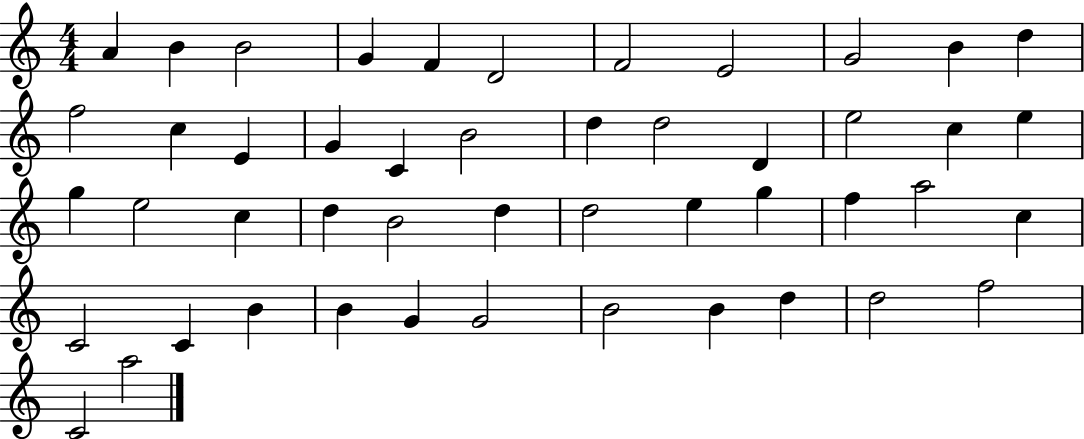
A4/q B4/q B4/h G4/q F4/q D4/h F4/h E4/h G4/h B4/q D5/q F5/h C5/q E4/q G4/q C4/q B4/h D5/q D5/h D4/q E5/h C5/q E5/q G5/q E5/h C5/q D5/q B4/h D5/q D5/h E5/q G5/q F5/q A5/h C5/q C4/h C4/q B4/q B4/q G4/q G4/h B4/h B4/q D5/q D5/h F5/h C4/h A5/h